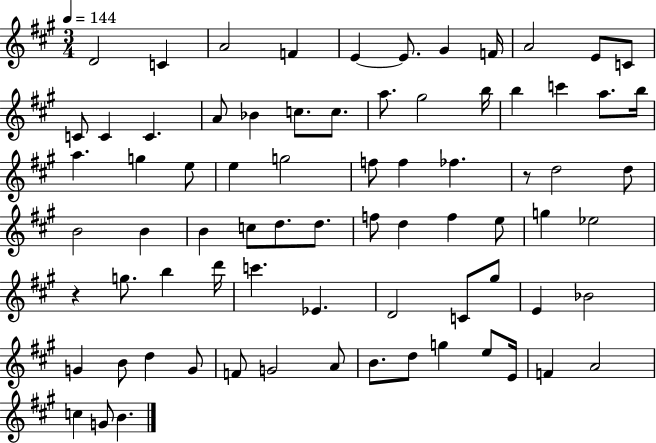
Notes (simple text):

D4/h C4/q A4/h F4/q E4/q E4/e. G#4/q F4/s A4/h E4/e C4/e C4/e C4/q C4/q. A4/e Bb4/q C5/e. C5/e. A5/e. G#5/h B5/s B5/q C6/q A5/e. B5/s A5/q. G5/q E5/e E5/q G5/h F5/e F5/q Fb5/q. R/e D5/h D5/e B4/h B4/q B4/q C5/e D5/e. D5/e. F5/e D5/q F5/q E5/e G5/q Eb5/h R/q G5/e. B5/q D6/s C6/q. Eb4/q. D4/h C4/e G#5/e E4/q Bb4/h G4/q B4/e D5/q G4/e F4/e G4/h A4/e B4/e. D5/e G5/q E5/e E4/s F4/q A4/h C5/q G4/e B4/q.